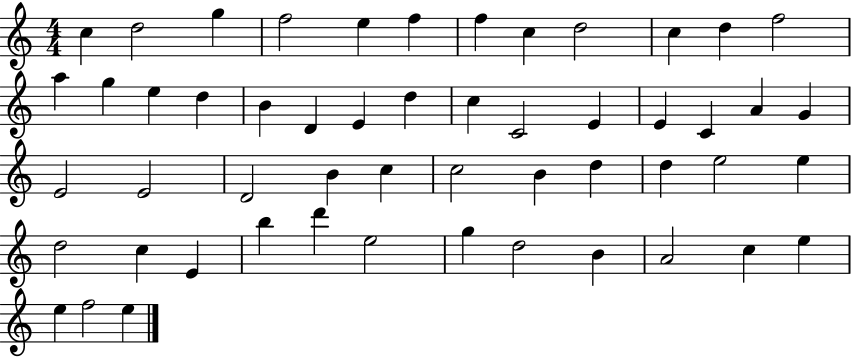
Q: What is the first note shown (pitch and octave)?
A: C5